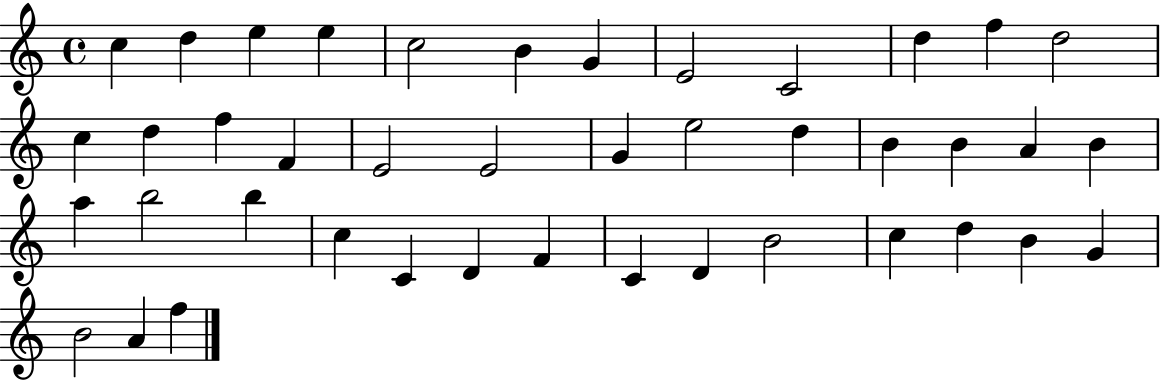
{
  \clef treble
  \time 4/4
  \defaultTimeSignature
  \key c \major
  c''4 d''4 e''4 e''4 | c''2 b'4 g'4 | e'2 c'2 | d''4 f''4 d''2 | \break c''4 d''4 f''4 f'4 | e'2 e'2 | g'4 e''2 d''4 | b'4 b'4 a'4 b'4 | \break a''4 b''2 b''4 | c''4 c'4 d'4 f'4 | c'4 d'4 b'2 | c''4 d''4 b'4 g'4 | \break b'2 a'4 f''4 | \bar "|."
}